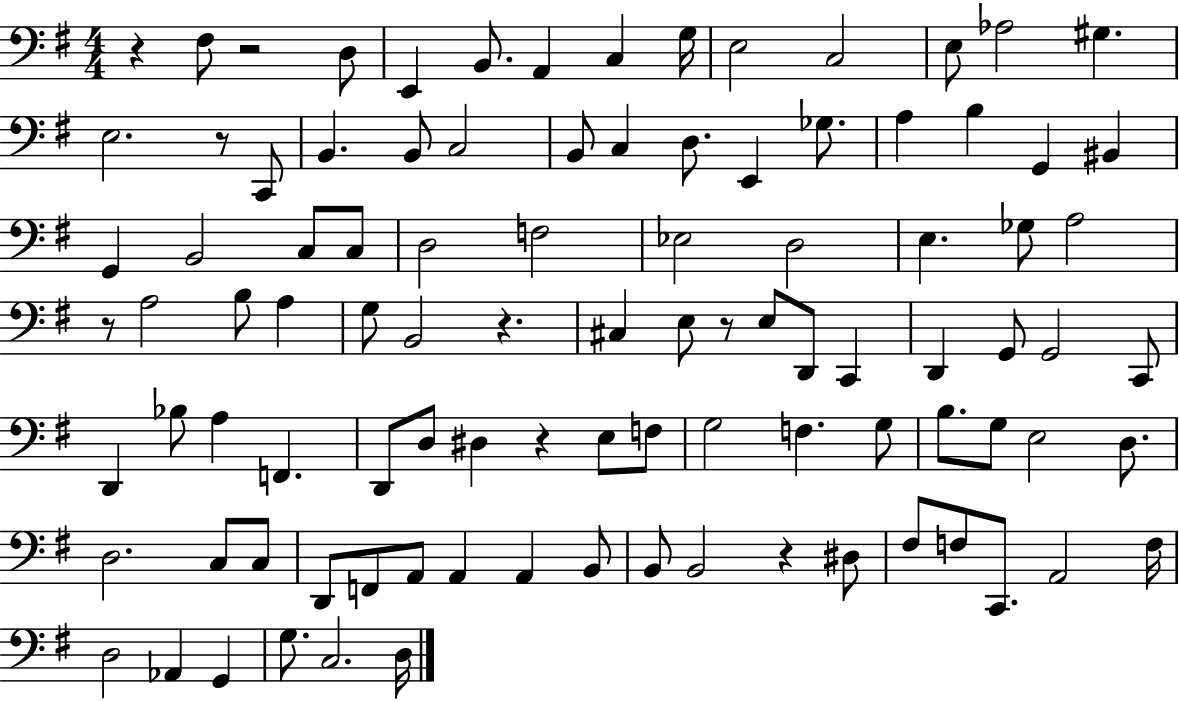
{
  \clef bass
  \numericTimeSignature
  \time 4/4
  \key g \major
  r4 fis8 r2 d8 | e,4 b,8. a,4 c4 g16 | e2 c2 | e8 aes2 gis4. | \break e2. r8 c,8 | b,4. b,8 c2 | b,8 c4 d8. e,4 ges8. | a4 b4 g,4 bis,4 | \break g,4 b,2 c8 c8 | d2 f2 | ees2 d2 | e4. ges8 a2 | \break r8 a2 b8 a4 | g8 b,2 r4. | cis4 e8 r8 e8 d,8 c,4 | d,4 g,8 g,2 c,8 | \break d,4 bes8 a4 f,4. | d,8 d8 dis4 r4 e8 f8 | g2 f4. g8 | b8. g8 e2 d8. | \break d2. c8 c8 | d,8 f,8 a,8 a,4 a,4 b,8 | b,8 b,2 r4 dis8 | fis8 f8 c,8. a,2 f16 | \break d2 aes,4 g,4 | g8. c2. d16 | \bar "|."
}